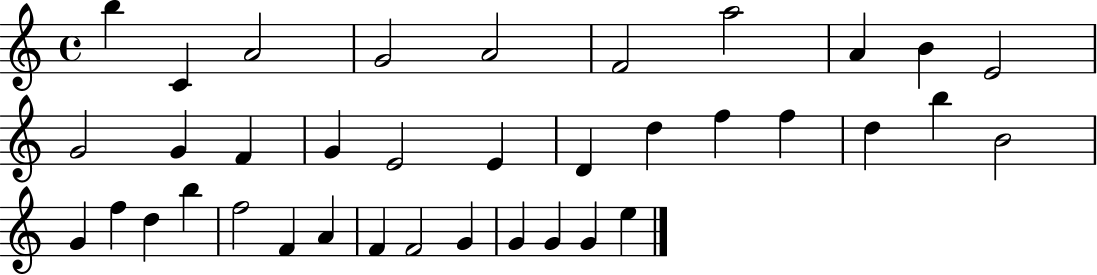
{
  \clef treble
  \time 4/4
  \defaultTimeSignature
  \key c \major
  b''4 c'4 a'2 | g'2 a'2 | f'2 a''2 | a'4 b'4 e'2 | \break g'2 g'4 f'4 | g'4 e'2 e'4 | d'4 d''4 f''4 f''4 | d''4 b''4 b'2 | \break g'4 f''4 d''4 b''4 | f''2 f'4 a'4 | f'4 f'2 g'4 | g'4 g'4 g'4 e''4 | \break \bar "|."
}